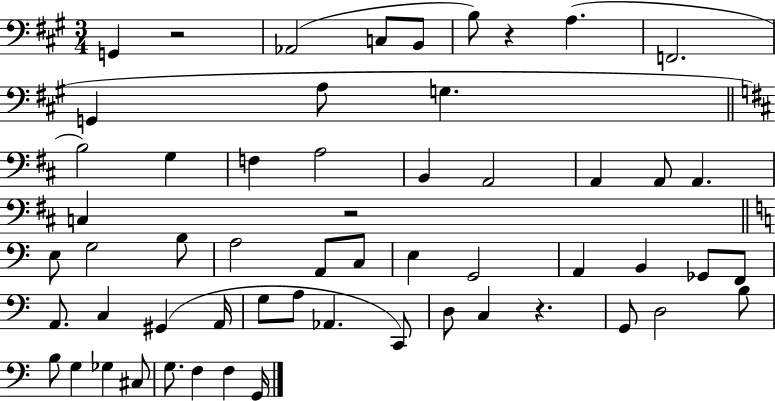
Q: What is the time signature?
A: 3/4